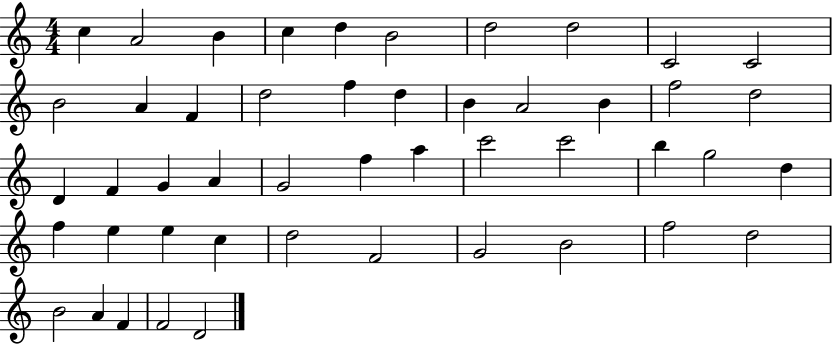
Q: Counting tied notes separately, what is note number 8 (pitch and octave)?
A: D5